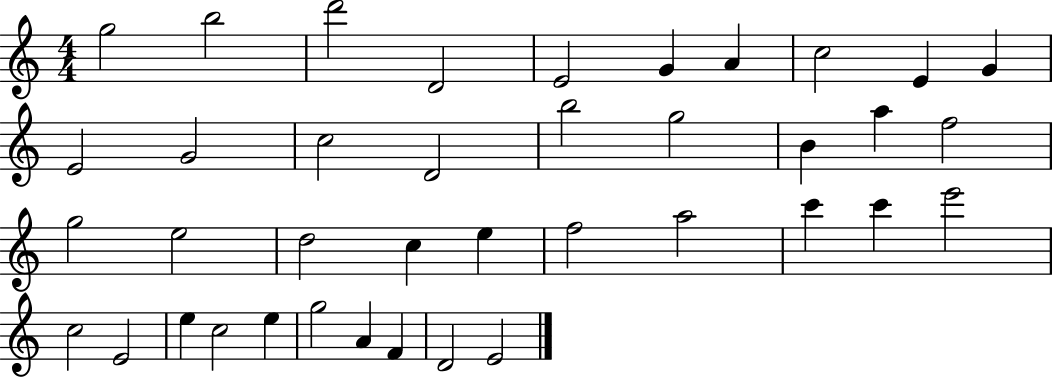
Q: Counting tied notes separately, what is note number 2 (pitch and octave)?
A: B5